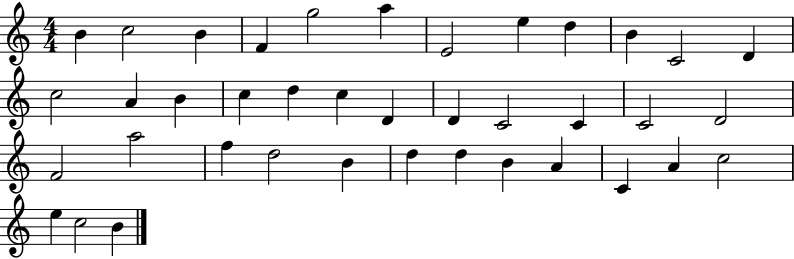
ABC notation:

X:1
T:
M:4/4
L:1/8
K:C
B2 c4 B2 | F2 g4 a2 | E4 e2 d2 | B2 C4 D2 |
c4 A2 B2 | c2 d2 c2 D2 | D2 C4 C2 | C4 D4 |
F4 a4 | f2 d4 B2 | d2 d2 B2 A2 | C2 A2 c4 |
e2 c4 B2 |]